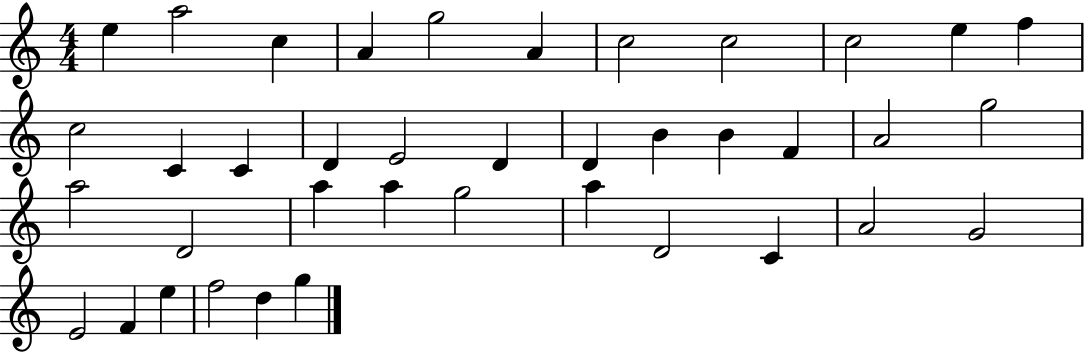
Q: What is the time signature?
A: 4/4